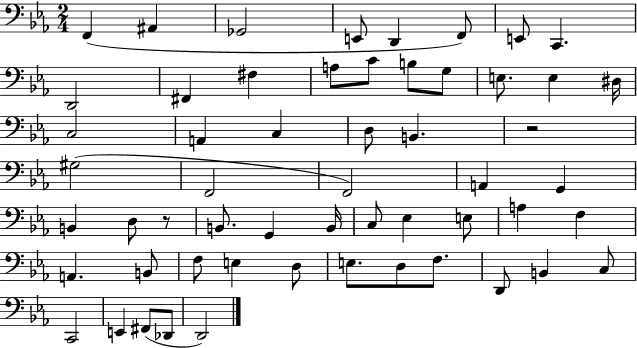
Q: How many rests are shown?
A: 2